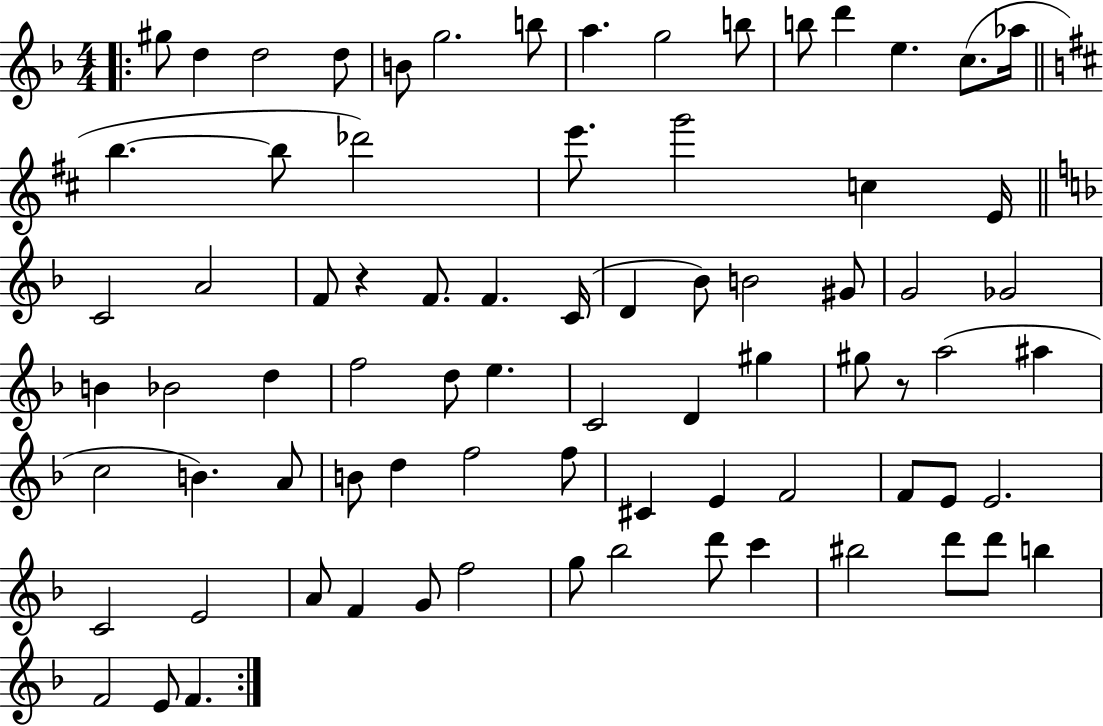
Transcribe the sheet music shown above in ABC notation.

X:1
T:
M:4/4
L:1/8
K:F
|: ^g d2 d4 d | =B g6 =b | a3 g4 =b | =b d'2 e3 (c3/2 _a/2 ||
K:D
b3- b _d'4) | e'3/2 g'4 =c2 E/2 ||
K:F
C4 A4 | F z2 F3/2 F3 (C/2 | D2 B) =B4 ^G | G4 _G4 |
=B2 _B4 d2 | f4 d e3 | C4 D2 ^g2 | ^g z (a4 ^a2 |
c4 =B3) A | =B d2 f4 f | ^C2 E2 F4 | F E E6 |
C4 E4 | A F2 G f4 | g b4 d' c'2 | ^b4 d' d' =b2 |
F4 E F3 :|